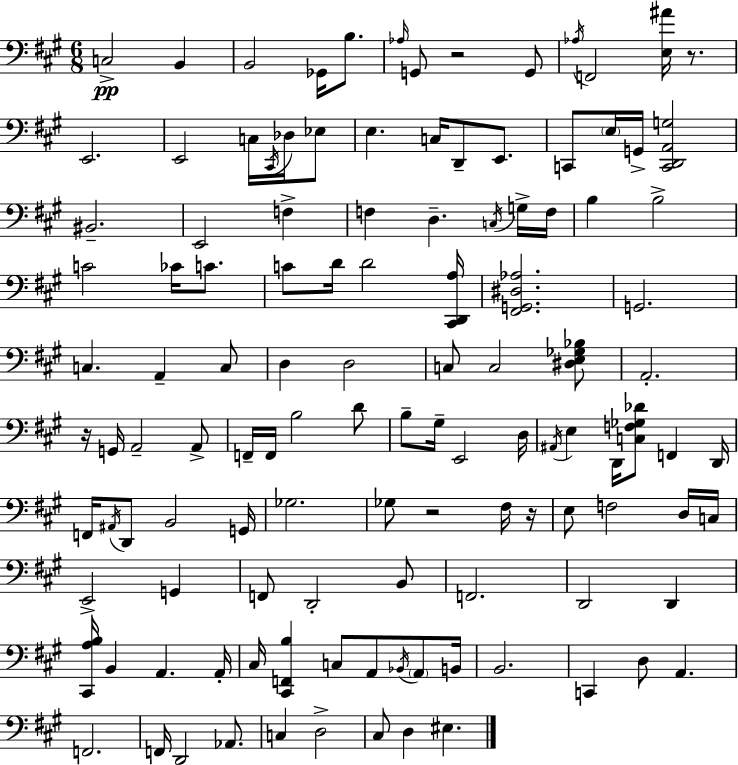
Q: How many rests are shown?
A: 5